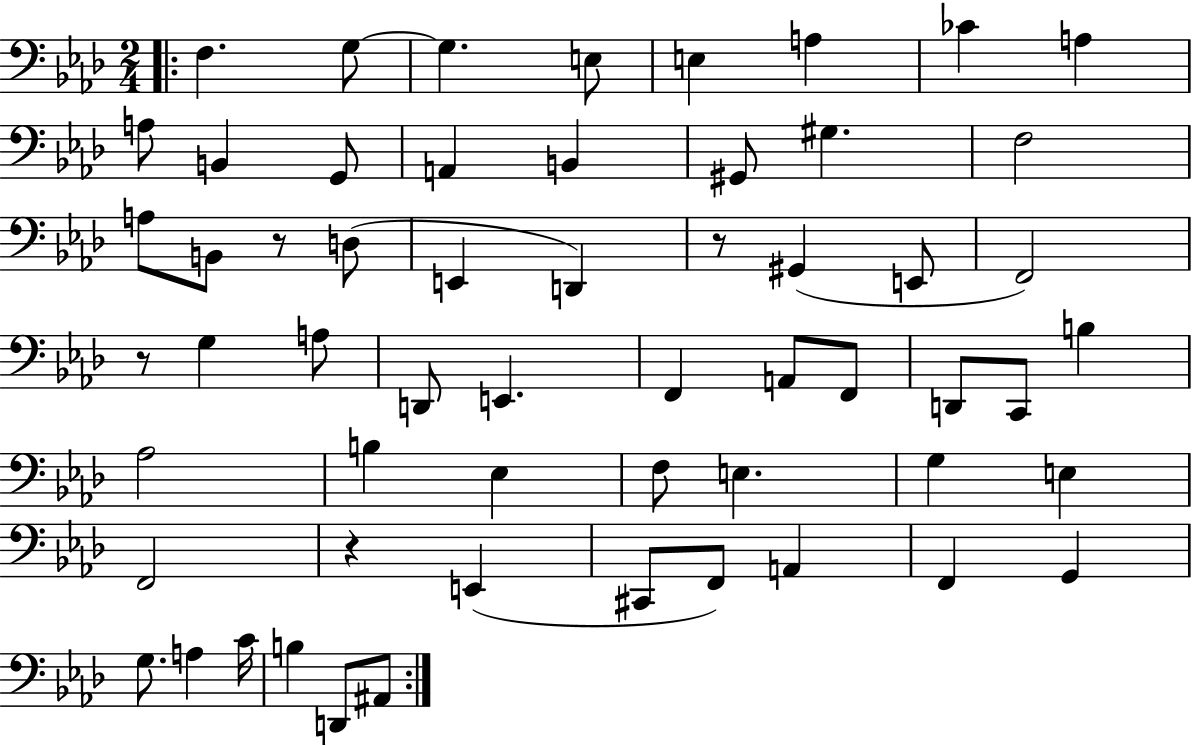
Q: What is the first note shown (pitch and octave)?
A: F3